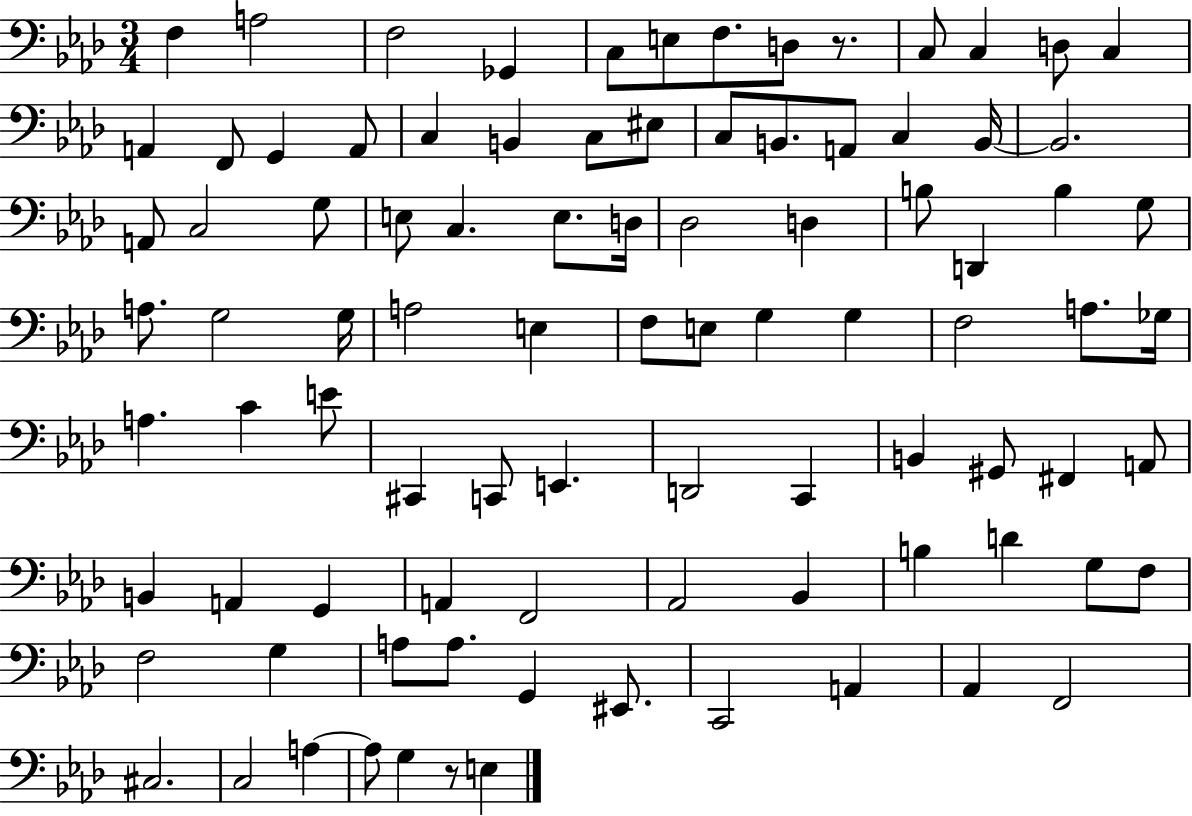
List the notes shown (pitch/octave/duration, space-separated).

F3/q A3/h F3/h Gb2/q C3/e E3/e F3/e. D3/e R/e. C3/e C3/q D3/e C3/q A2/q F2/e G2/q A2/e C3/q B2/q C3/e E#3/e C3/e B2/e. A2/e C3/q B2/s B2/h. A2/e C3/h G3/e E3/e C3/q. E3/e. D3/s Db3/h D3/q B3/e D2/q B3/q G3/e A3/e. G3/h G3/s A3/h E3/q F3/e E3/e G3/q G3/q F3/h A3/e. Gb3/s A3/q. C4/q E4/e C#2/q C2/e E2/q. D2/h C2/q B2/q G#2/e F#2/q A2/e B2/q A2/q G2/q A2/q F2/h Ab2/h Bb2/q B3/q D4/q G3/e F3/e F3/h G3/q A3/e A3/e. G2/q E#2/e. C2/h A2/q Ab2/q F2/h C#3/h. C3/h A3/q A3/e G3/q R/e E3/q